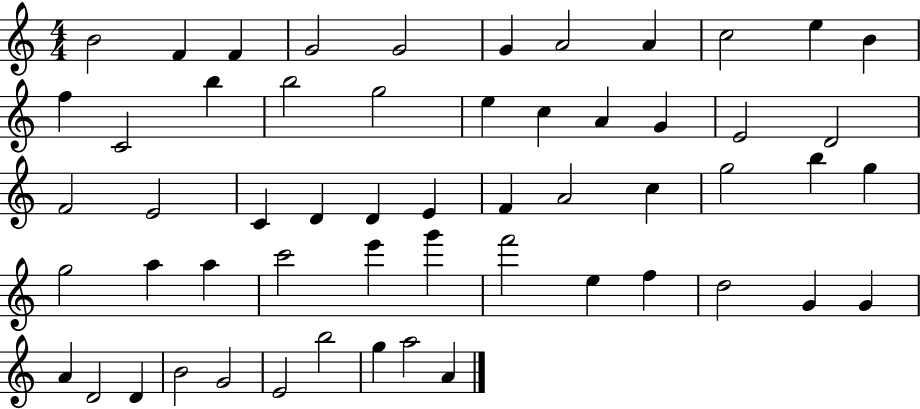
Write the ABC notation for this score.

X:1
T:
M:4/4
L:1/8
K:C
B4 F2 F2 | G4 G4 | G2 A4 A2 | c4 e2 B2 |
f2 C4 b2 | b4 g4 | e2 c2 A2 G2 | E4 D4 |
F4 E4 | C2 D2 D2 E2 | F2 A4 c2 | g4 b2 g2 |
g4 a2 a2 | c'4 e'2 g'2 | f'4 e2 f2 | d4 G2 G2 |
A2 D4 D2 | B4 G4 | E4 b4 | g2 a4 A2 |]